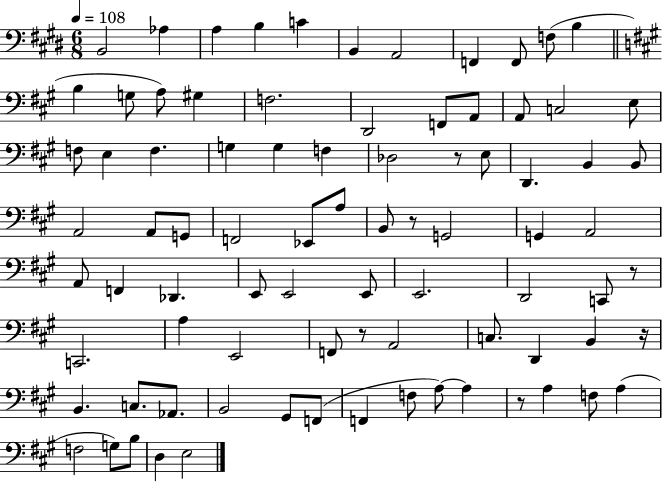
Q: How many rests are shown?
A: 6